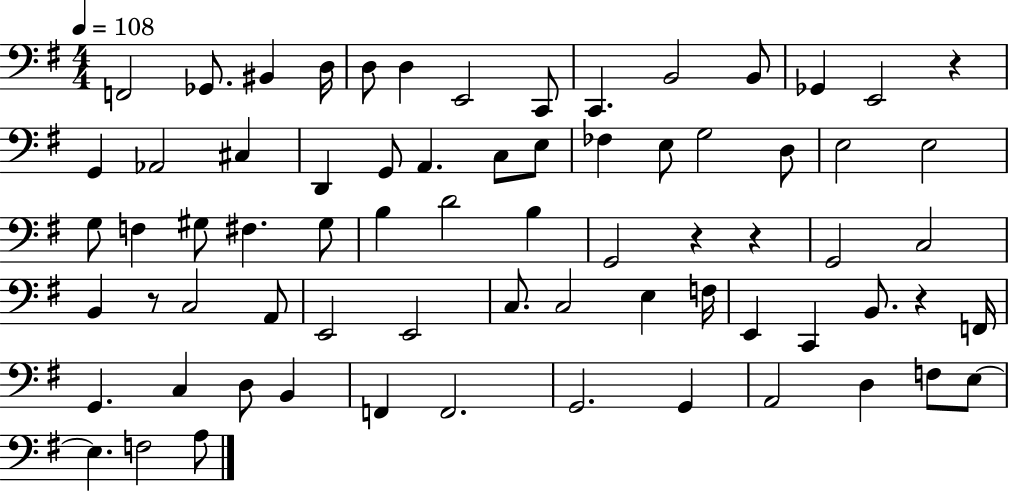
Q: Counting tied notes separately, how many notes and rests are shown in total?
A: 71